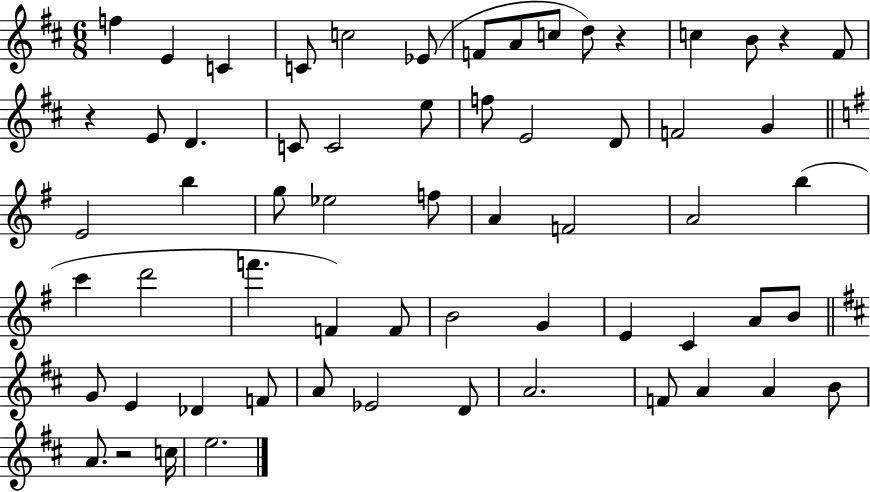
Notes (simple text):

F5/q E4/q C4/q C4/e C5/h Eb4/e F4/e A4/e C5/e D5/e R/q C5/q B4/e R/q F#4/e R/q E4/e D4/q. C4/e C4/h E5/e F5/e E4/h D4/e F4/h G4/q E4/h B5/q G5/e Eb5/h F5/e A4/q F4/h A4/h B5/q C6/q D6/h F6/q. F4/q F4/e B4/h G4/q E4/q C4/q A4/e B4/e G4/e E4/q Db4/q F4/e A4/e Eb4/h D4/e A4/h. F4/e A4/q A4/q B4/e A4/e. R/h C5/s E5/h.